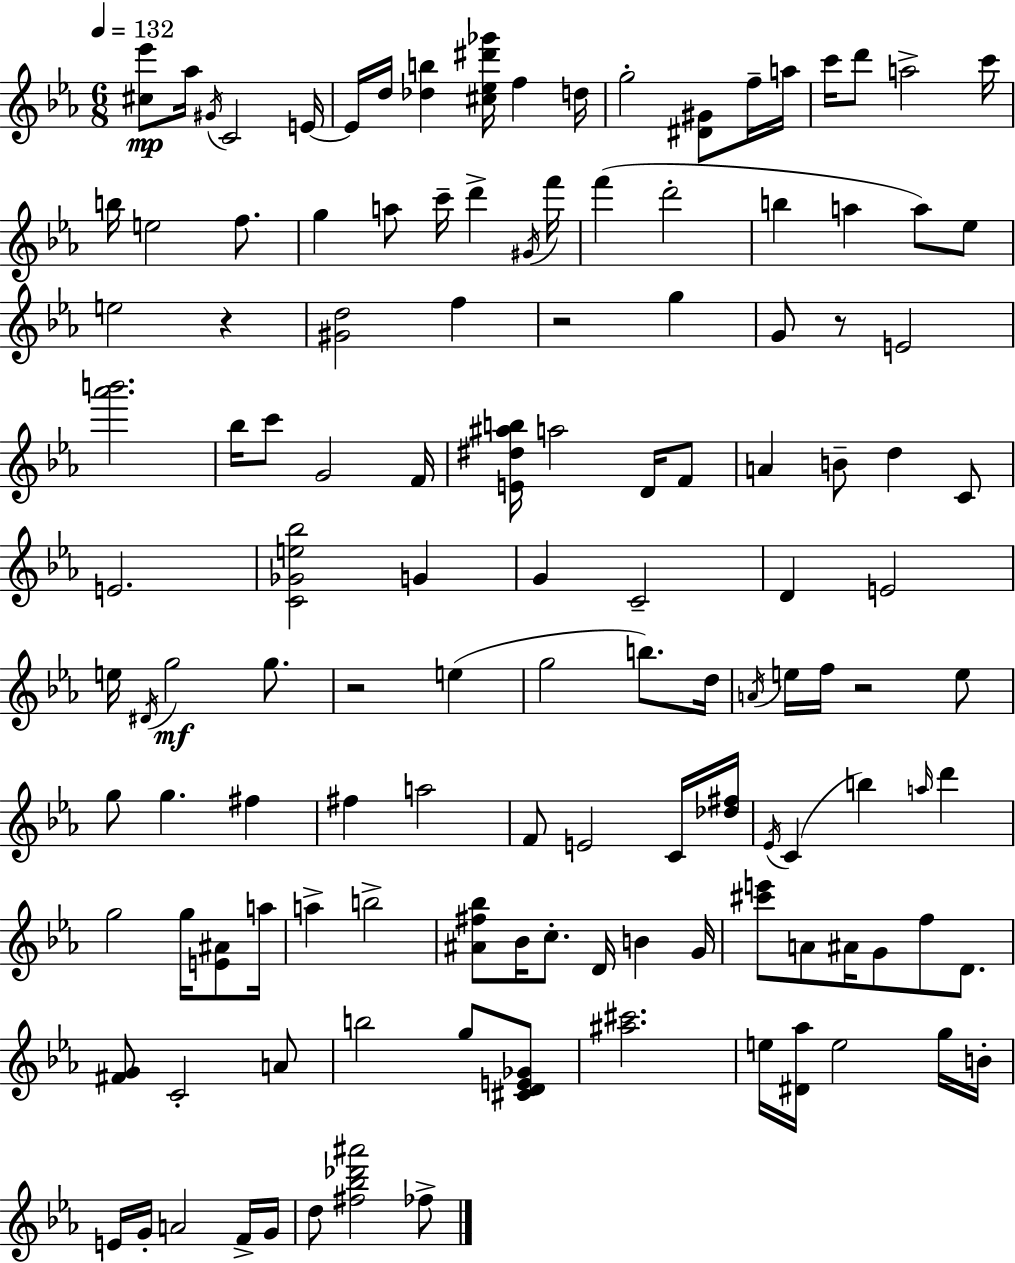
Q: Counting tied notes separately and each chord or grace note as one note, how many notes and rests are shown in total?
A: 129